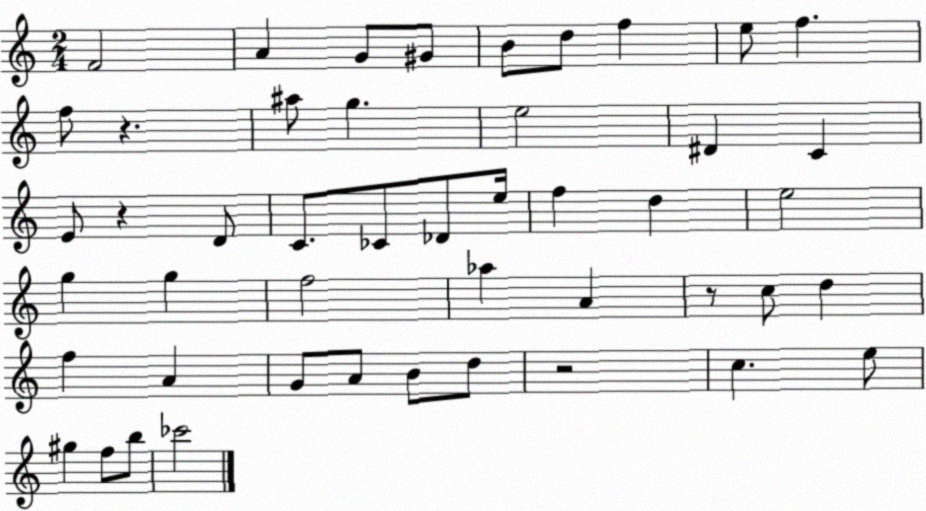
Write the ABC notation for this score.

X:1
T:
M:2/4
L:1/8
K:C
F4 | A2 G ^G | B d f2 | e f3 |
f z3 | ^a g3 | e4 | ^D2 C2 |
E z2 D | C3/2 _C _D e/2 | f2 d2 | e4 |
g2 g2 | f4 | _a2 =A2 | z c d2 |
f2 A2 | G A B d | z4 | c3 e |
^g2 f b | _c'4 |]